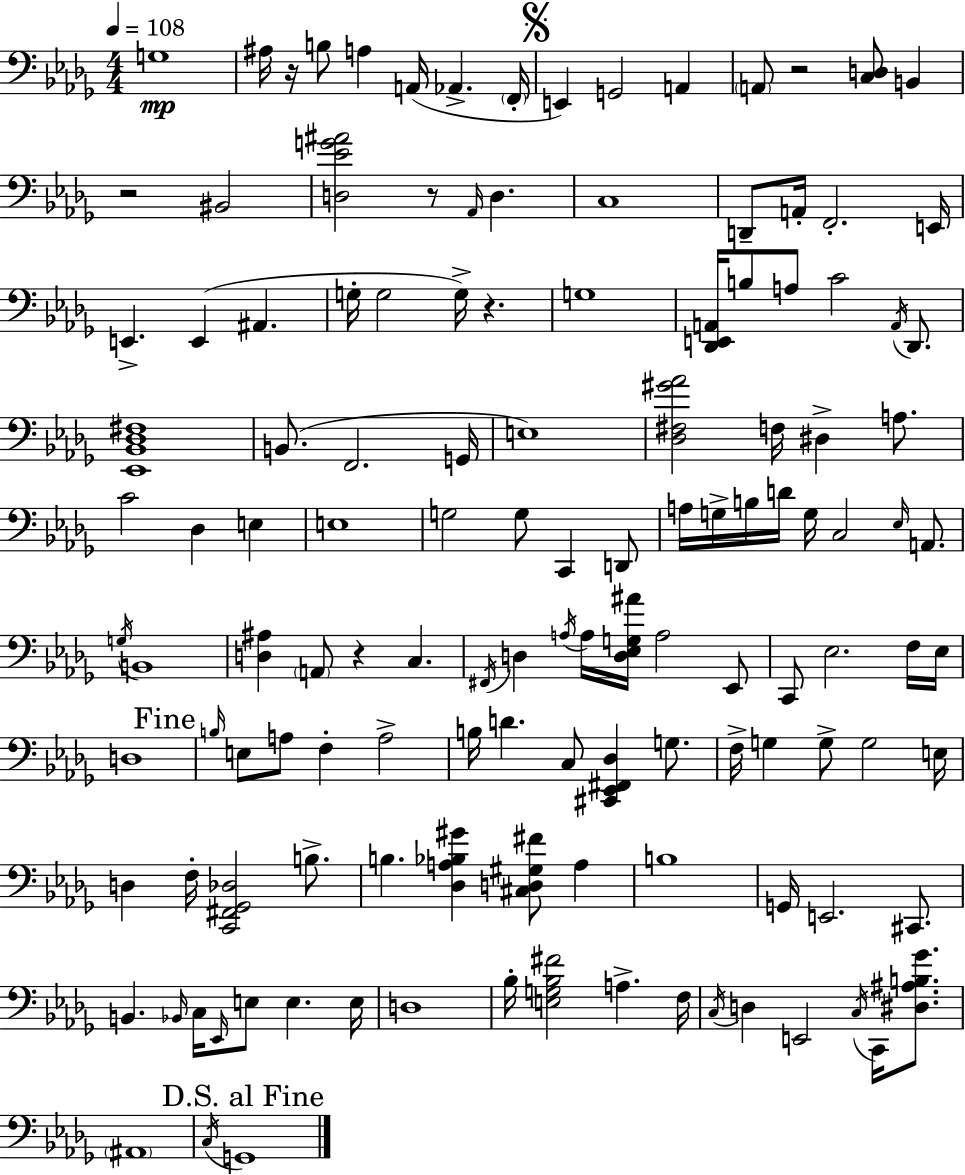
{
  \clef bass
  \numericTimeSignature
  \time 4/4
  \key bes \minor
  \tempo 4 = 108
  g1\mp | ais16 r16 b8 a4 a,16( aes,4.-> \parenthesize f,16-. | \mark \markup { \musicglyph "scripts.segno" } e,4) g,2 a,4 | \parenthesize a,8 r2 <c d>8 b,4 | \break r2 bis,2 | <d ees' g' ais'>2 r8 \grace { aes,16 } d4. | c1 | d,8-- a,16-. f,2.-. e,16 | \break e,4.-> e,4( ais,4. | g16-. g2 g16->) r4. | g1 | <des, e, a,>16 b8 a8 c'2 \acciaccatura { a,16 } des,8. | \break <ees, bes, des fis>1 | b,8.( f,2. g,16 | e1) | <des fis gis' aes'>2 f16 dis4-> a8. | \break c'2 des4 e4 | e1 | g2 g8 c,4 d,8 | a16 g16-> b16 d'16 g16 c2 \grace { ees16 } a,8. | \break \acciaccatura { g16 } b,1 | <d ais>4 \parenthesize a,8 r4 c4. | \acciaccatura { fis,16 } d4 \acciaccatura { a16 } a16 <d ees g ais'>16 a2 ees,8 | c,8 ees2. f16 ees16 | \break d1 | \once \override Score.RehearsalMark.break-visibility = #begin-of-line-invisible \once \override Score.RehearsalMark.self-alignment-X = #RIGHT \mark "Fine" \grace { b16 } e8 a8 f4-. a2-> | b16 d'4. c8 <cis, ees, fis, des>4 g8. | f16-> g4 g8-> g2 e16 | \break d4 f16-. <c, fis, ges, des>2 b8.-> | b4. <des a bes gis'>4 <cis d gis fis'>8 a4 | b1 | g,16 e,2. cis,8. | \break b,4. \grace { bes,16 } c16 \grace { ees,16 } e8 e4. e16 | d1 | bes16-. <e g bes fis'>2 a4.-> f16 | \acciaccatura { c16 } d4 e,2 \acciaccatura { c16 } c,16 <dis ais b ges'>8. | \break \parenthesize ais,1 | \acciaccatura { c16 } g,1 | \once \override Score.RehearsalMark.break-visibility = #begin-of-line-invisible \once \override Score.RehearsalMark.self-alignment-X = #RIGHT \mark "D.S. al Fine" \bar "|."
}